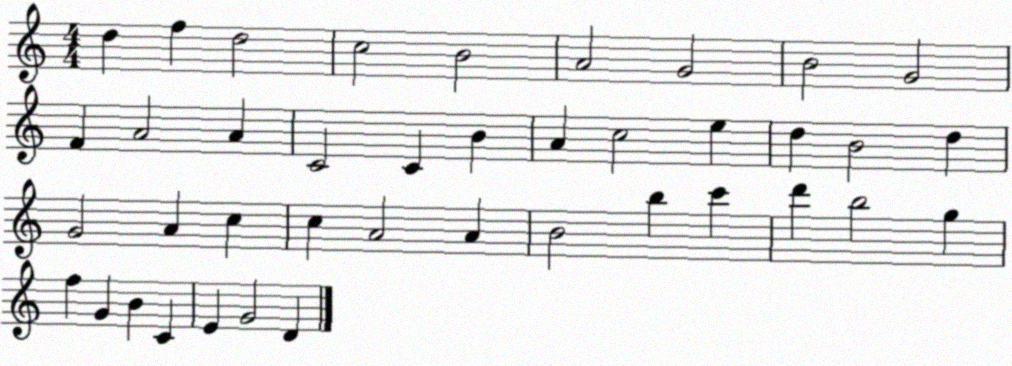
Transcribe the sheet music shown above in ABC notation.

X:1
T:
M:4/4
L:1/8
K:C
d2 f2 d4 | c4 B4 | A4 G4 | B4 G4 |
F2 A4 A2 | C4 C2 B2 | A2 c4 e2 | d2 B4 d2 |
G4 A2 c2 | c2 A4 A2 | B4 b2 c'2 | d'2 b4 g2 |
f2 G2 B2 C2 | E2 G4 D2 |]